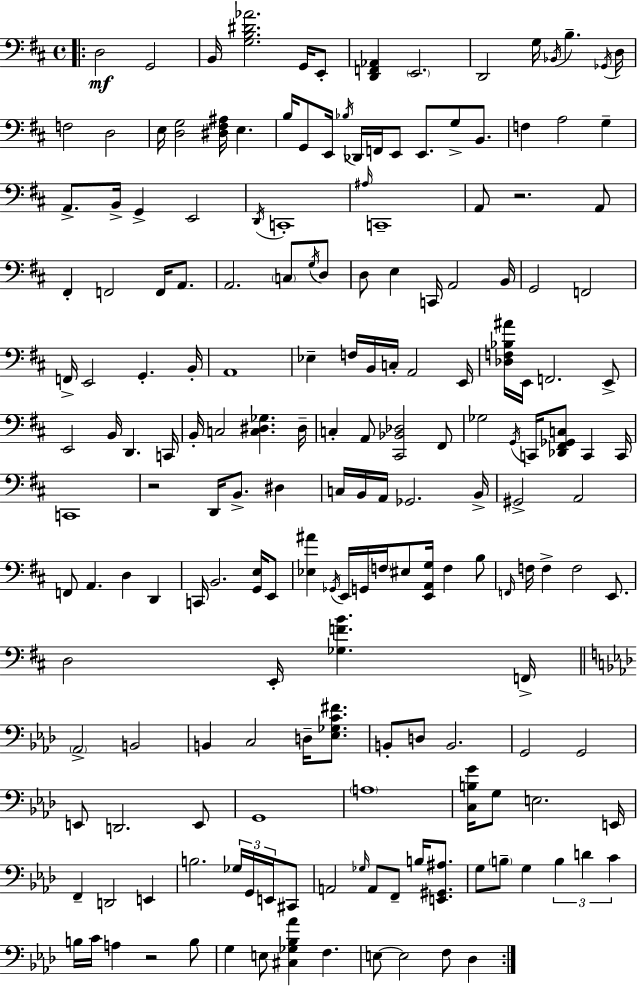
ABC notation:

X:1
T:
M:C
L:1/8
K:D clef=bass
|: !mf!D,4 G,,4 | B,,/2 [G,B,^D_A]6 G,,/2 .E,, | [D,,=F,,_A,,]2 E,,6 | D,,4 G,/2 {/_B,,/2} !tenuto!=B,3 {/_G,,/2} D,/2 |
=F,4 D,4 | E,/2 [D,G,]4 [^D,F,^A,]/2 E,3 | B,/2 G,, E,,/2 {/_B,/2} _D,,/2 =F,,/2 E,, E,,3/2 !accent!G, =B,,3/2 | =F,2 A,4 !tenuto!G,2 |
!accent!A,,3/2 !accent!B,,/2 !accent!G,,2 E,,4 | {/D,,/2} .=C,,8 | {^A,/2} !tenuto!=C,,8 | A,, z6 A,, |
.F,,2 =F,,4 =F,,/2 A,,3/2 | A,,6 =C, {/G,/2} D, | D, E,2 =C,,/2 A,,4 B,,/2 | G,,4 =F,,4 |
!accent!=F,,/2 E,,4 .G,,3 .B,,/2 | A,,8 | !tenuto!_E,2 =F,/2 B,,/2 .=C,/2 A,,4 =E,,/2 | [_D,=F,_B,^A]/2 E,,/2 =F,,6 !accent!E,, |
E,,4 B,,/2 D,,3 =C,,/2 | .B,,/2 =C,4 [=C,^D,_G,]3 !tenuto!^D,/2 | .=C,2 A,, [^C,,_B,,_D,]4 F,, | _G,4 {/=G,,/2} =C,,/2 [_D,,F,,_G,,=C,] =C,,2 =C,,/2 |
=C,,8 | z4 D,,/2 !accent!B,,3/2 ^D,2 | =C,/2 B,,/2 A,,/2 _G,,6 !accent!B,,/2 | !accent!^G,,4 A,,4 |
=F,, A,,3 D,2 D,,2 | =C,,/2 B,,6 [G,,E,]/2 E,, | [_E,^A]2 {/_G,,/2} =E,,/2 =G,,/2 =F,/2 ^E, [=E,,=A,,=G,]/2 =F,2 B, | {=F,,/2} =F,/2 !accent!=F,2 =F,4 E,,3/2 |
D,4 .E,,/2 [_G,=FB]3 !accent!=F,,/2 ||
K:Ab clef=bass
!accent!A,,4 =B,,4 | =B,,2 C,4 !tenuto!=D,/2 [E,_G,C^F]3/2 | .=B,, =D, =B,,6 | G,,4 G,,4 |
=E,, =D,,6 =E,, | G,,8 | =A,8 | [C,=B,G]/2 G, =E,6 =E,,/2 |
!tenuto!F,,2 =D,,4 =E,,2 | =B,6 (3_G,/2 =G,,/2 =E,,/2 ^C,, | =A,,4 {_G,/2} =A,, !tenuto!F,, =B,/2 [=E,,^G,,^A,]3/2 | G, !tenuto!=B, G,2 (3=B,2 =D2 C2 |
=B,/2 C/2 =A,2 z4 =B, | G,2 =E, [^C,_G,B,A]2 F,3 | =E,- =E,4 F, D,2 :|